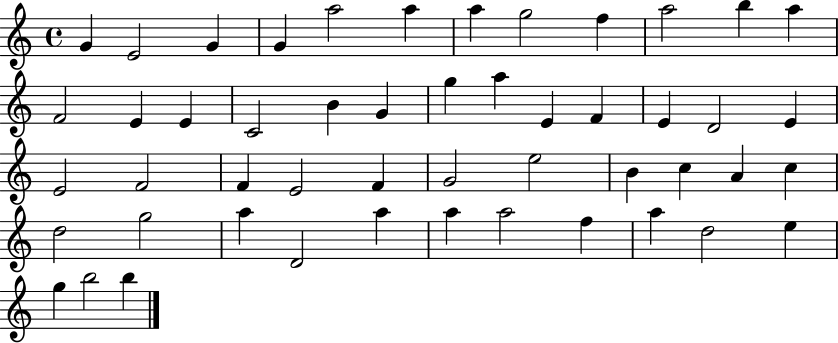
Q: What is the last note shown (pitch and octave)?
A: B5